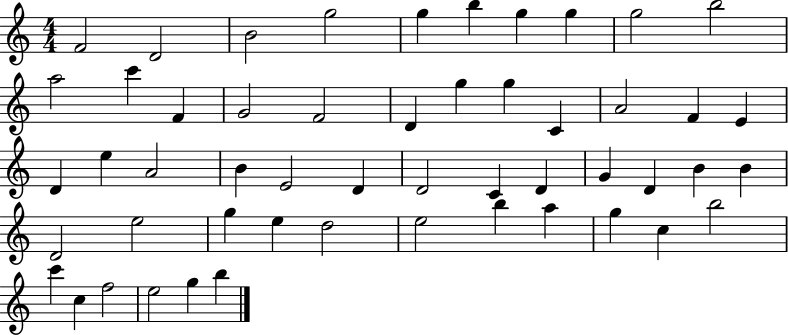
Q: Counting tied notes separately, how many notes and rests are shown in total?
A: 52